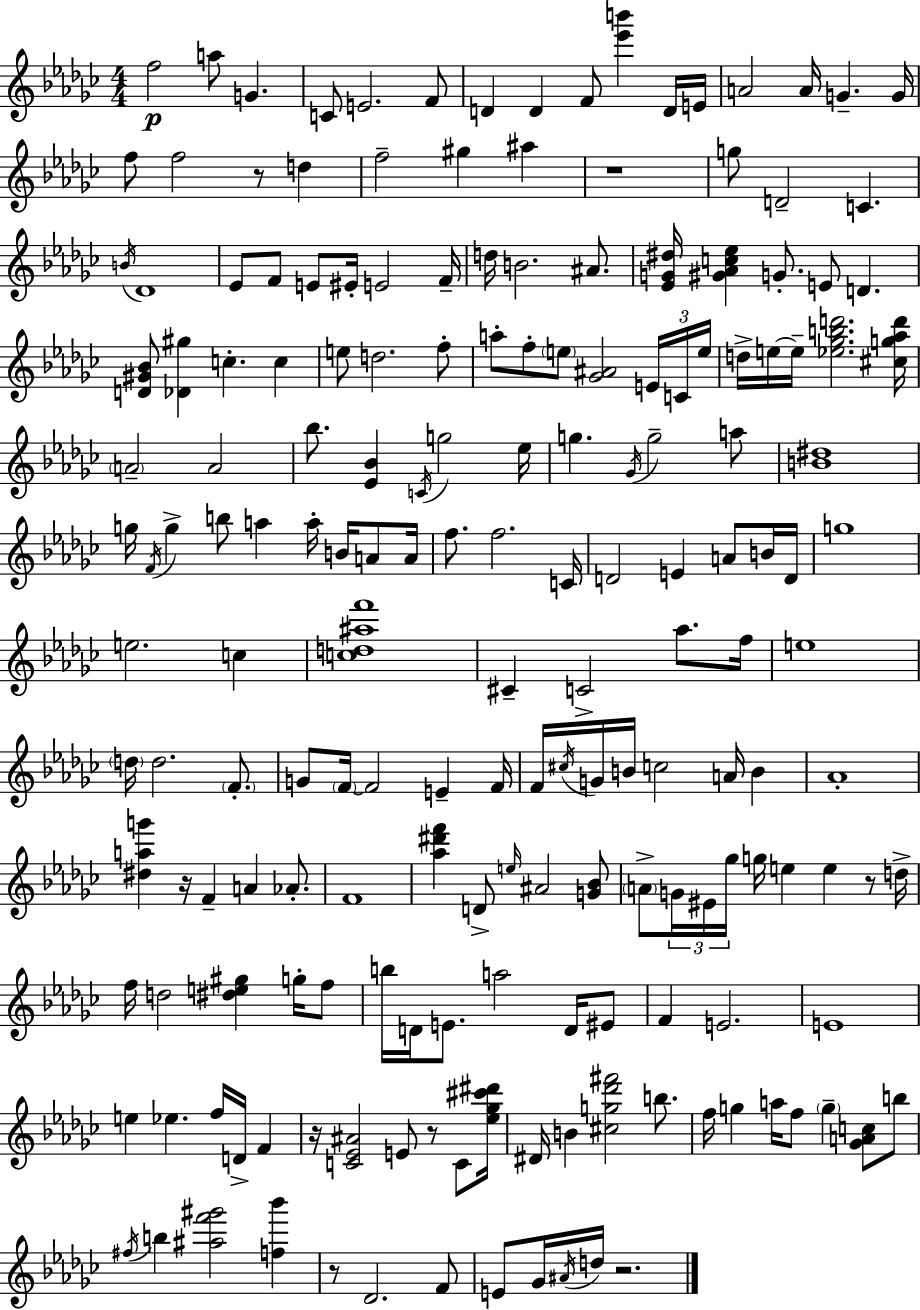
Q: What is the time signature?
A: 4/4